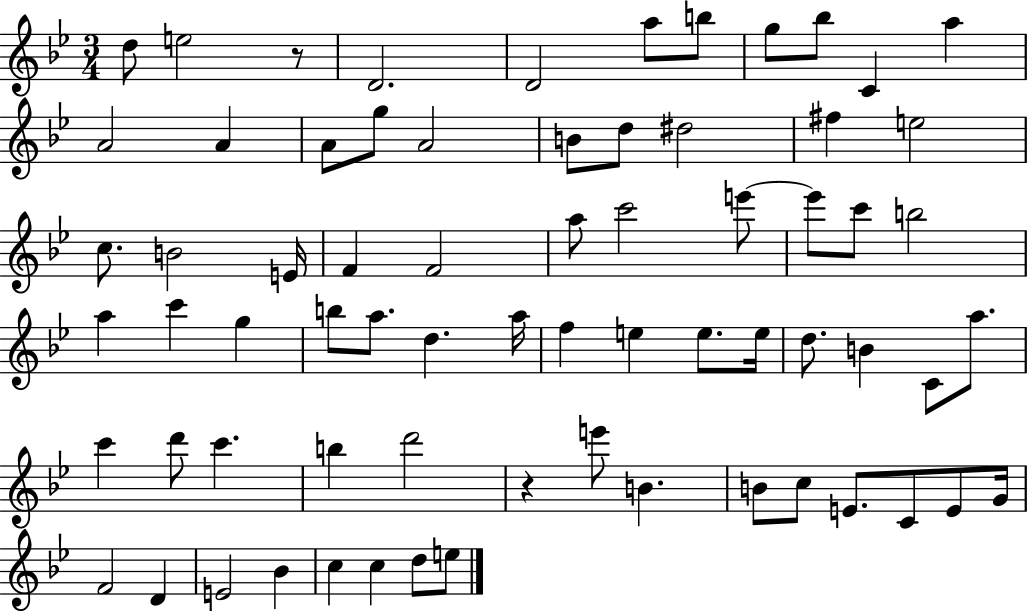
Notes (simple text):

D5/e E5/h R/e D4/h. D4/h A5/e B5/e G5/e Bb5/e C4/q A5/q A4/h A4/q A4/e G5/e A4/h B4/e D5/e D#5/h F#5/q E5/h C5/e. B4/h E4/s F4/q F4/h A5/e C6/h E6/e E6/e C6/e B5/h A5/q C6/q G5/q B5/e A5/e. D5/q. A5/s F5/q E5/q E5/e. E5/s D5/e. B4/q C4/e A5/e. C6/q D6/e C6/q. B5/q D6/h R/q E6/e B4/q. B4/e C5/e E4/e. C4/e E4/e G4/s F4/h D4/q E4/h Bb4/q C5/q C5/q D5/e E5/e